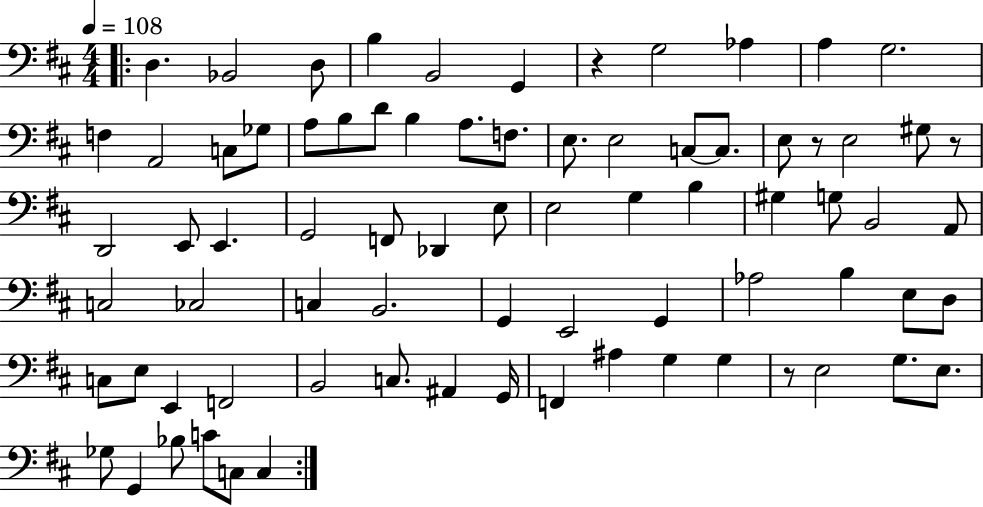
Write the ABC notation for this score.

X:1
T:
M:4/4
L:1/8
Q:1/4=108
K:D clef=bass
|: D,3 _B,,4 D, | B,2 B,,4 G,,2 | z2 G,4 _A,2 | A,2 G,6 |
=F,2 A,,4 =C, _G, | A, B, D B,2 A,3/2 =F,3/2 | E,3/2 E,4 =C,- =C,3/2 | E, z E,4 ^G, z |
D,,4 E,, E,,3 | G,,4 =F,, _D,,2 E, | E,4 G,2 B,2 | ^G,2 =G, B,,4 A,, |
=C,4 _C,4 | =C,2 B,,6 | G,,2 E,,4 G,,2 | _A,4 B,2 E, D, |
=C, E, E,,2 =F,,4 | B,,4 =C,3/2 ^A,,2 G,,/2 | =F,,2 ^A,2 G,2 G,2 | z E,4 G,3/2 E,3/2 |
_G, =G,,2 _B, =C =C, =C,2 :|